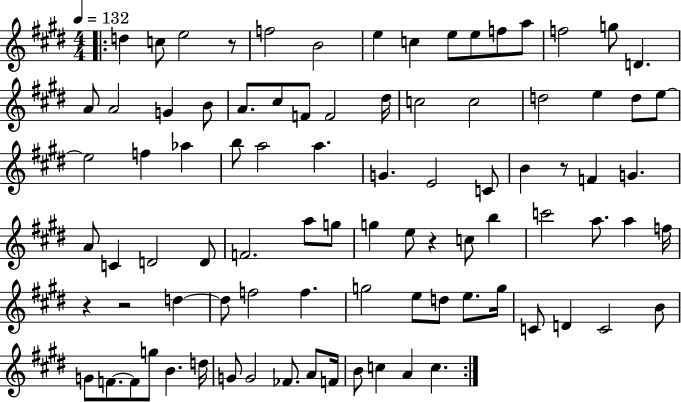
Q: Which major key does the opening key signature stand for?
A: E major